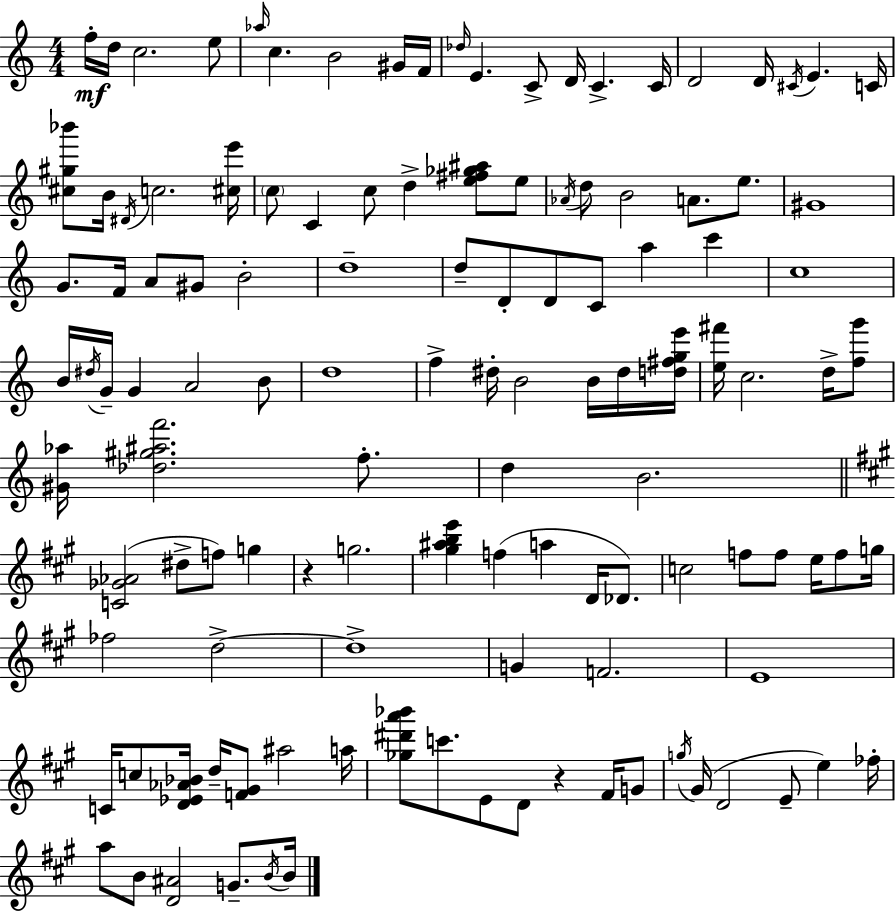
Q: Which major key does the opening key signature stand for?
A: C major